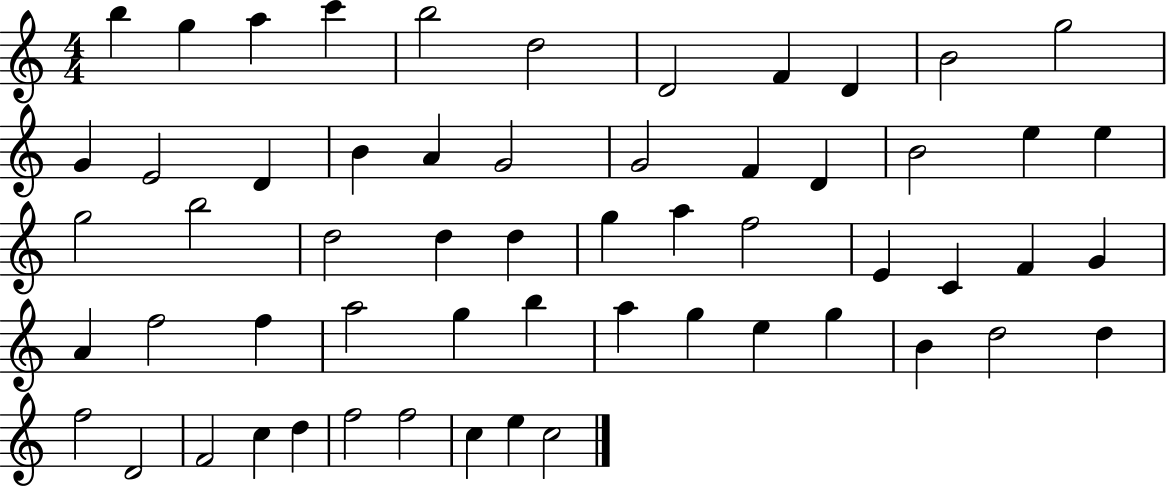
B5/q G5/q A5/q C6/q B5/h D5/h D4/h F4/q D4/q B4/h G5/h G4/q E4/h D4/q B4/q A4/q G4/h G4/h F4/q D4/q B4/h E5/q E5/q G5/h B5/h D5/h D5/q D5/q G5/q A5/q F5/h E4/q C4/q F4/q G4/q A4/q F5/h F5/q A5/h G5/q B5/q A5/q G5/q E5/q G5/q B4/q D5/h D5/q F5/h D4/h F4/h C5/q D5/q F5/h F5/h C5/q E5/q C5/h